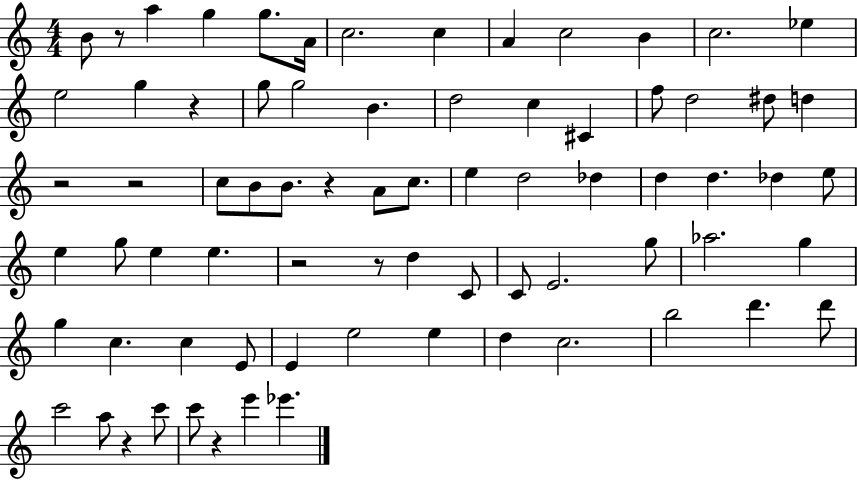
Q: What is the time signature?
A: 4/4